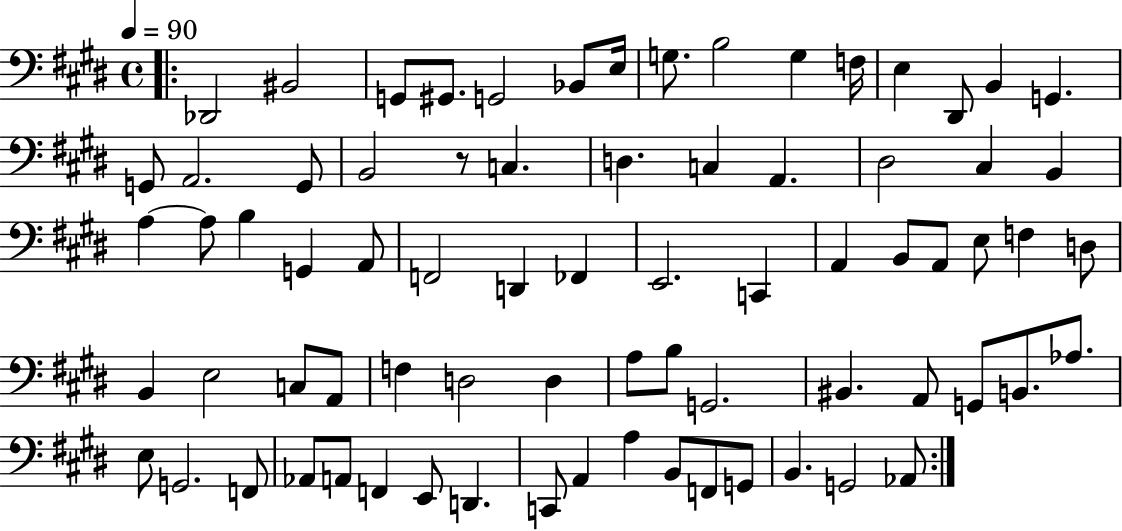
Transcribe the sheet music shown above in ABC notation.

X:1
T:
M:C
L:1/8
Q:1/4=90
K:E clef=bass
|: _D,,4 ^B,,4 | =G,, ^G,,3/2 =G,,4 _B,, E,/2 | =G,3/2 B,4 =G,2 =F,/2 | E,2 D,, B,,2 =G,,3 |
=G,, A,,6 =G,, | B,,4 z =C,3 | =D,3 =C,2 A,,3 | D,4 C,2 B,,2 |
A,2- A, B,2 =G,,2 A,, | =F,,4 =D,,2 _F,,2 | E,,6 =C,,2 | A,,2 B,, A,, E, =F,2 =D, |
B,,2 E,4 =C, A,, | =F,2 =D,4 =D,2 | A, B, =G,,6 | ^B,,3 A,, =G,, =B,,3/2 _A,3/2 |
E, =G,,6 =F,, | _A,, =A,, =F,,2 E,, =D,,3 | =C,, A,,2 A,2 B,, =F,, =G,, | B,,3 =G,,4 _A,, :|